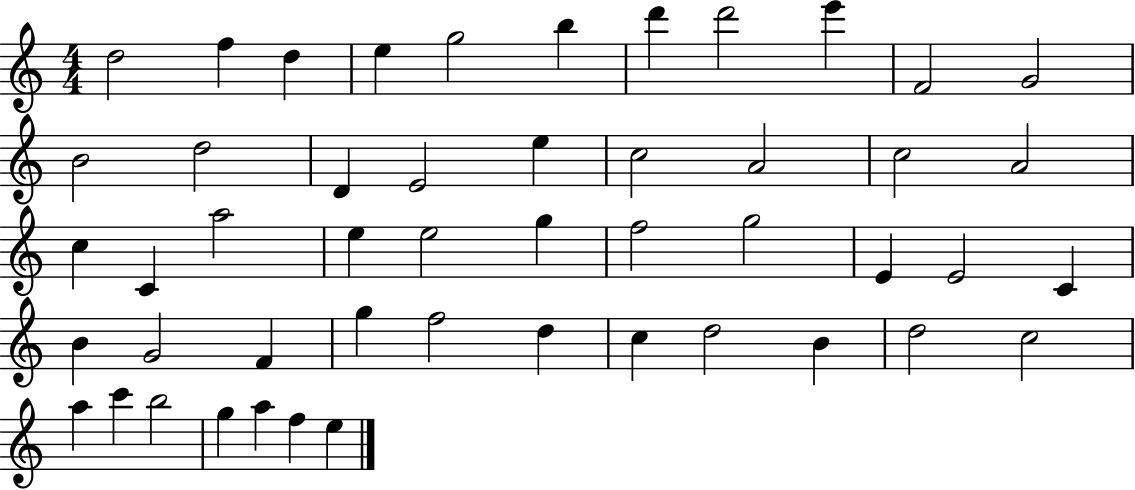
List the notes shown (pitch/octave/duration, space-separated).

D5/h F5/q D5/q E5/q G5/h B5/q D6/q D6/h E6/q F4/h G4/h B4/h D5/h D4/q E4/h E5/q C5/h A4/h C5/h A4/h C5/q C4/q A5/h E5/q E5/h G5/q F5/h G5/h E4/q E4/h C4/q B4/q G4/h F4/q G5/q F5/h D5/q C5/q D5/h B4/q D5/h C5/h A5/q C6/q B5/h G5/q A5/q F5/q E5/q